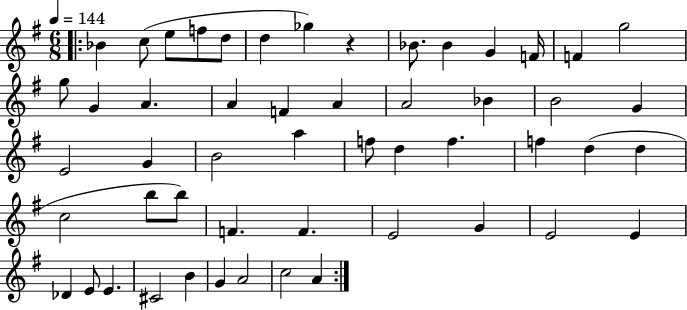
Bb4/q C5/e E5/e F5/e D5/e D5/q Gb5/q R/q Bb4/e. Bb4/q G4/q F4/s F4/q G5/h G5/e G4/q A4/q. A4/q F4/q A4/q A4/h Bb4/q B4/h G4/q E4/h G4/q B4/h A5/q F5/e D5/q F5/q. F5/q D5/q D5/q C5/h B5/e B5/e F4/q. F4/q. E4/h G4/q E4/h E4/q Db4/q E4/e E4/q. C#4/h B4/q G4/q A4/h C5/h A4/q